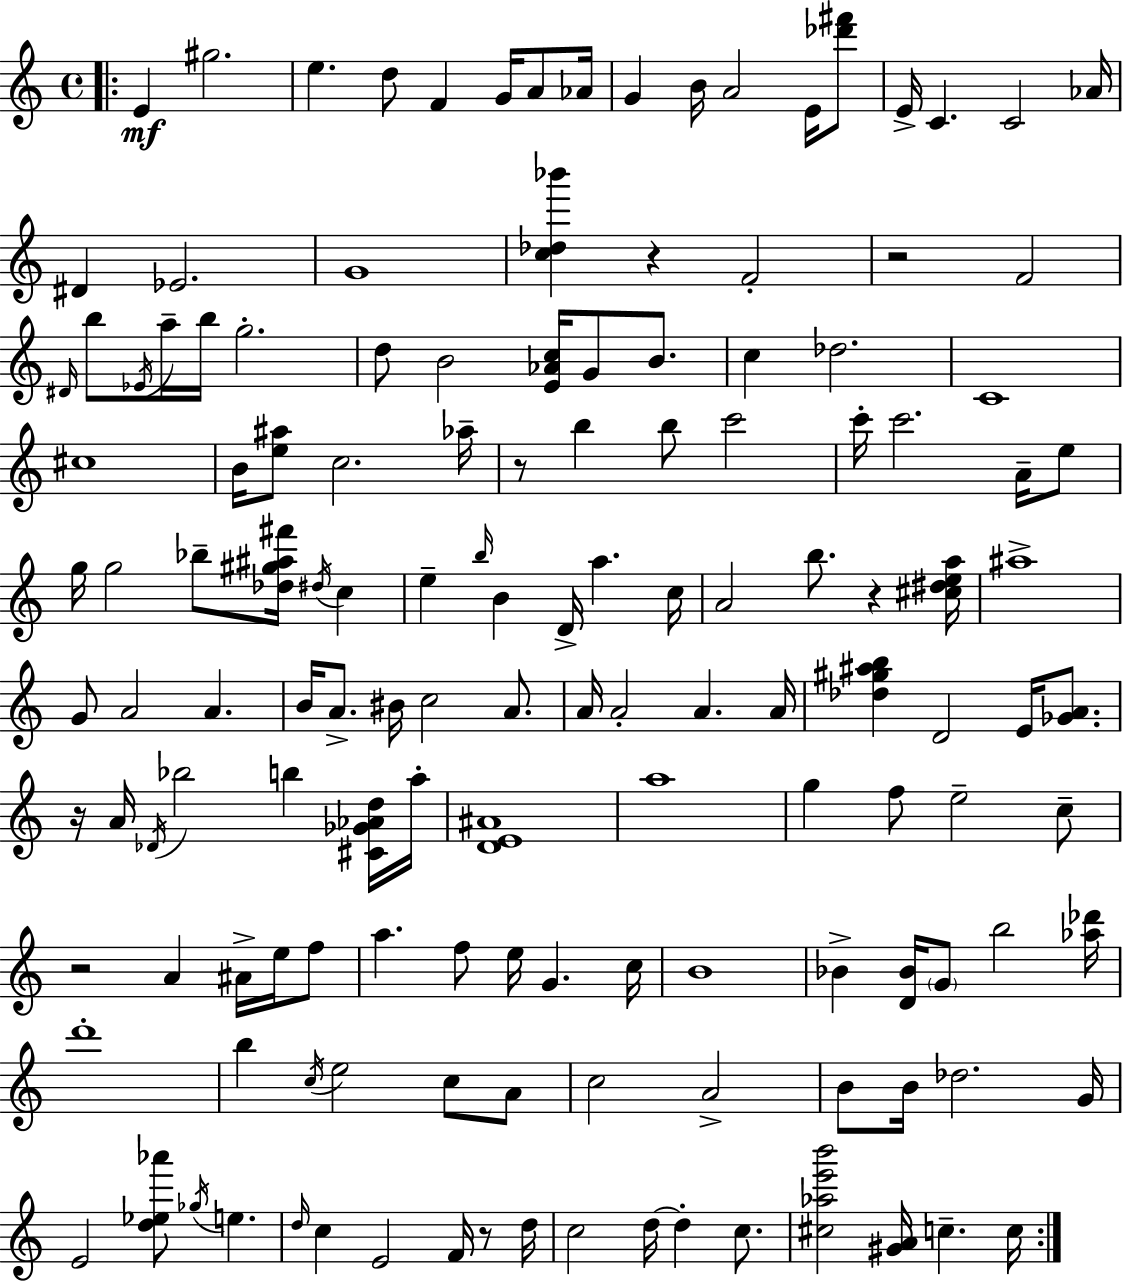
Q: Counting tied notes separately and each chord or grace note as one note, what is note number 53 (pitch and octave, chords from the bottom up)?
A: [Db5,G#5,A#5,F#6]